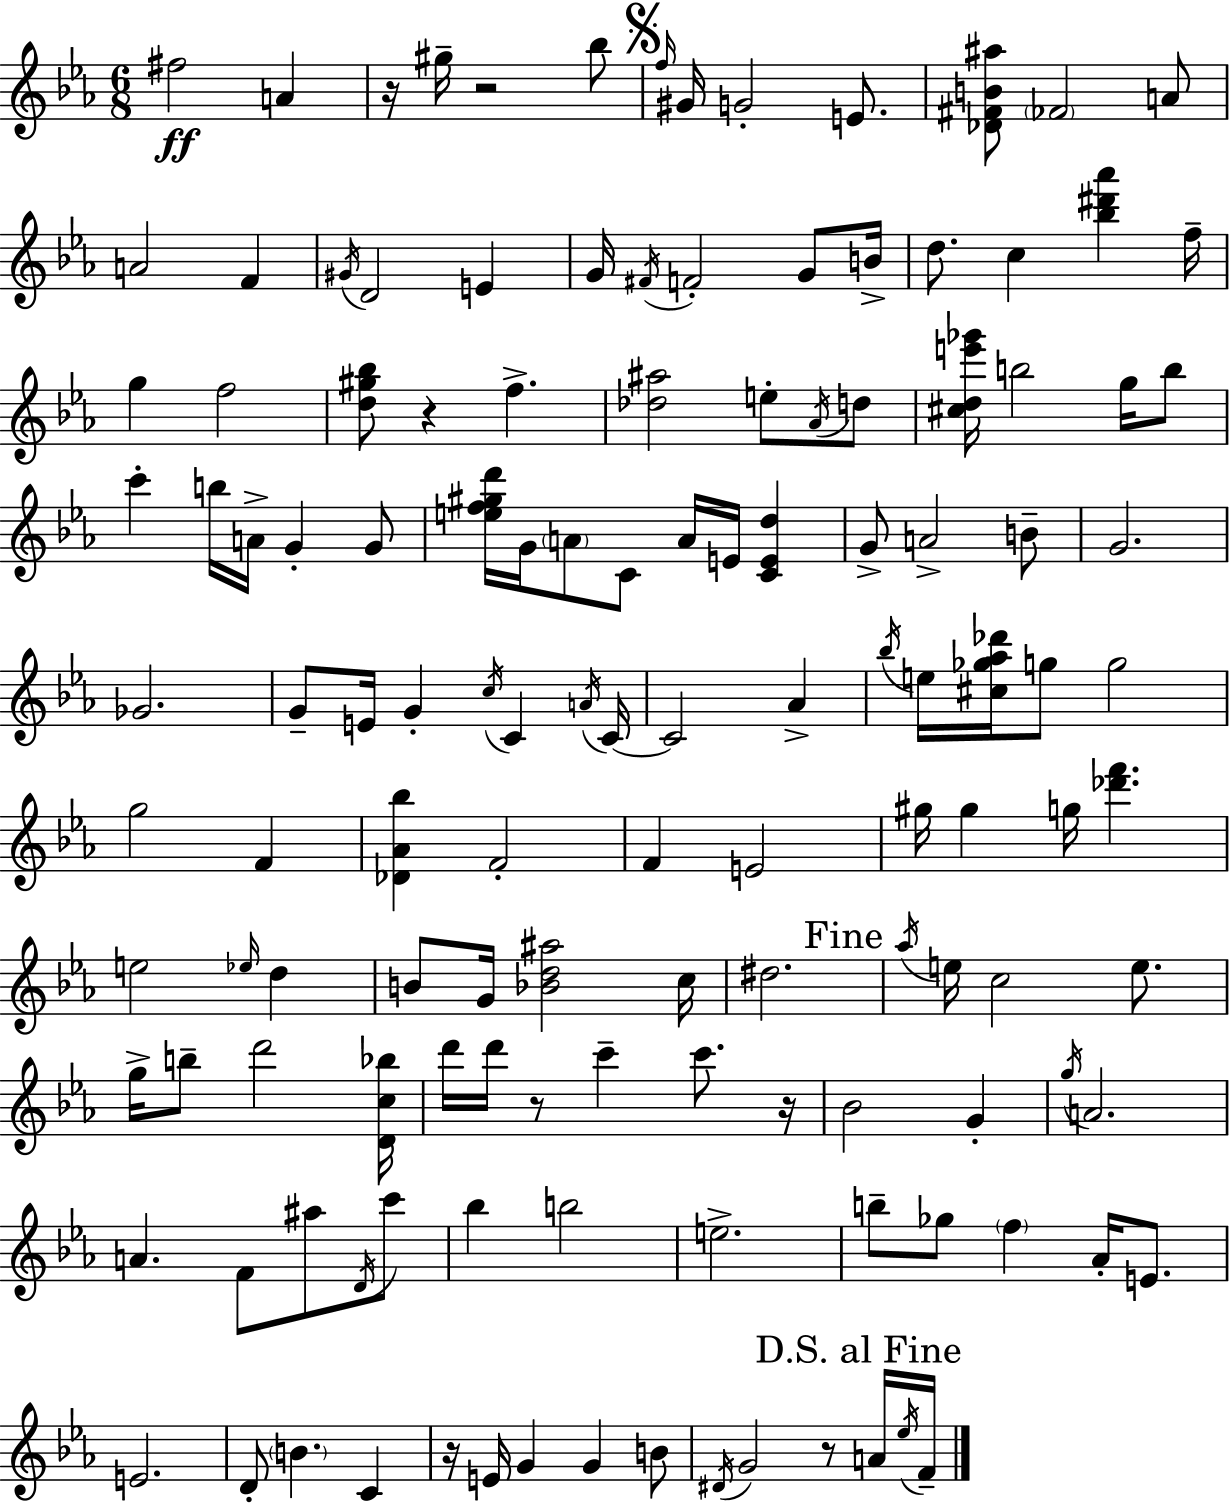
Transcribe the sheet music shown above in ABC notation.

X:1
T:
M:6/8
L:1/8
K:Cm
!ff!^f4 =A2 | z/2 !tenuto!^g/2 z4 b !segno!| {f/2} ^G/2 .=G4 =E3/2 | [_D^F=B^a] _F4 =A |
=A4 F2 | {/^G/2} D4 =E2 | G/2 {/^F/2} .=F4 G !accent!=B/2 | d3/2 c2 [b^d'a']2 !tenuto!f/2 |
g2 f4 | [d^gb] z2 !accent!f3 | [_d^a]4 .=e {/_A/2} =d | [^cd=e'_g']/2 =b4 =g/2 =b |
.c'2 =b/2 !accent!=A/2 .G2 G | [=ef^gd']/2 =G/2 =A C =A/2 =E/2 [C=Ed]2 | !accent!G !accent!=A4 !tenuto!=B | G6 |
_G6 | !tenuto!G =E/2 .G2 {/c/2} C2 {/=A/2} C/2- | C4 !accent!A2 | {/b/2} =e/2 [^c_ga_d']/2 =g =g4 |
g4 F2 | [_DAb]2 .F4 | F2 =E4 | ^g/2 ^g2 =g/2 [_d'f']3 |
=e4 {_e/2} d2 | =B G/2 [_Bd^a]4 c/2 | ^d6 "^Fine"| {/a/2} =e/2 c4 =e3/2 |
!accent!g/2 !tenuto!=b d'4 [Dc_b]/2 | d'/2 d'/2 z !tenuto!c'2 c'3/2 z/2 | B4 .G2 | {/g/2} =A6 |
=A3 F ^a {/D/2} c' | b2 =b4 | !accent!=e6 | !tenuto!=b _g f2 .A/2 =E3/2 |
=E6 | .D =B3 C2 | z/2 =E/2 G2 G2 =B | {/^D/2} G4 z =A/2 {/e/2} !tenuto!F/2 "^D.S. al Fine"|]